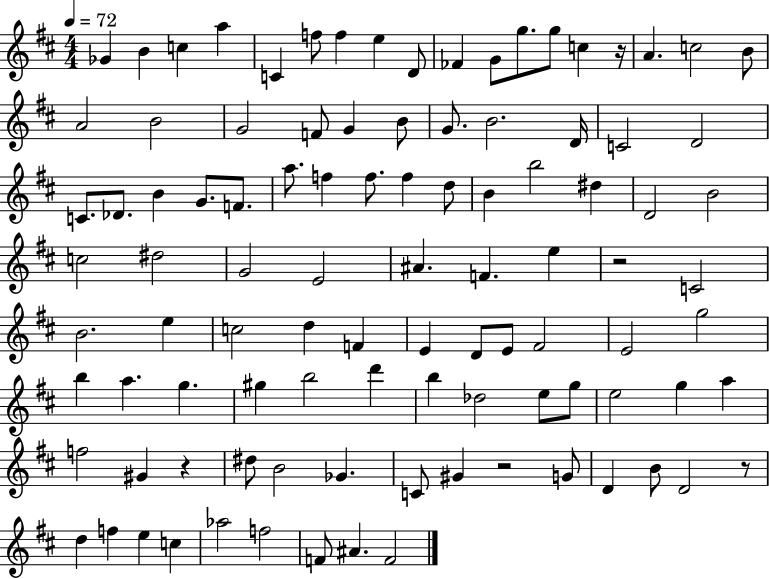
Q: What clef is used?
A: treble